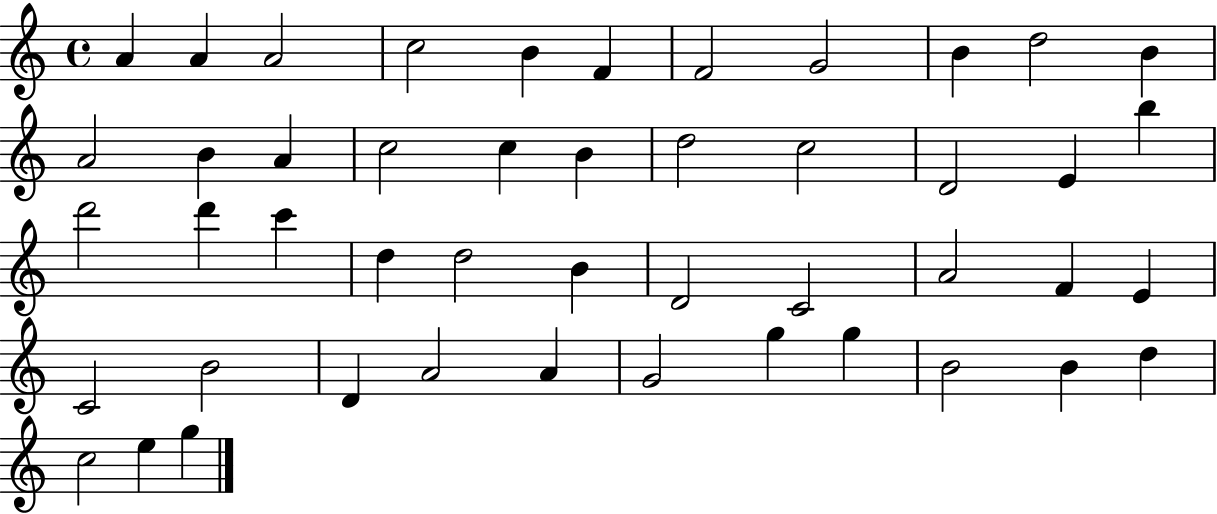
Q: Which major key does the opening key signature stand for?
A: C major